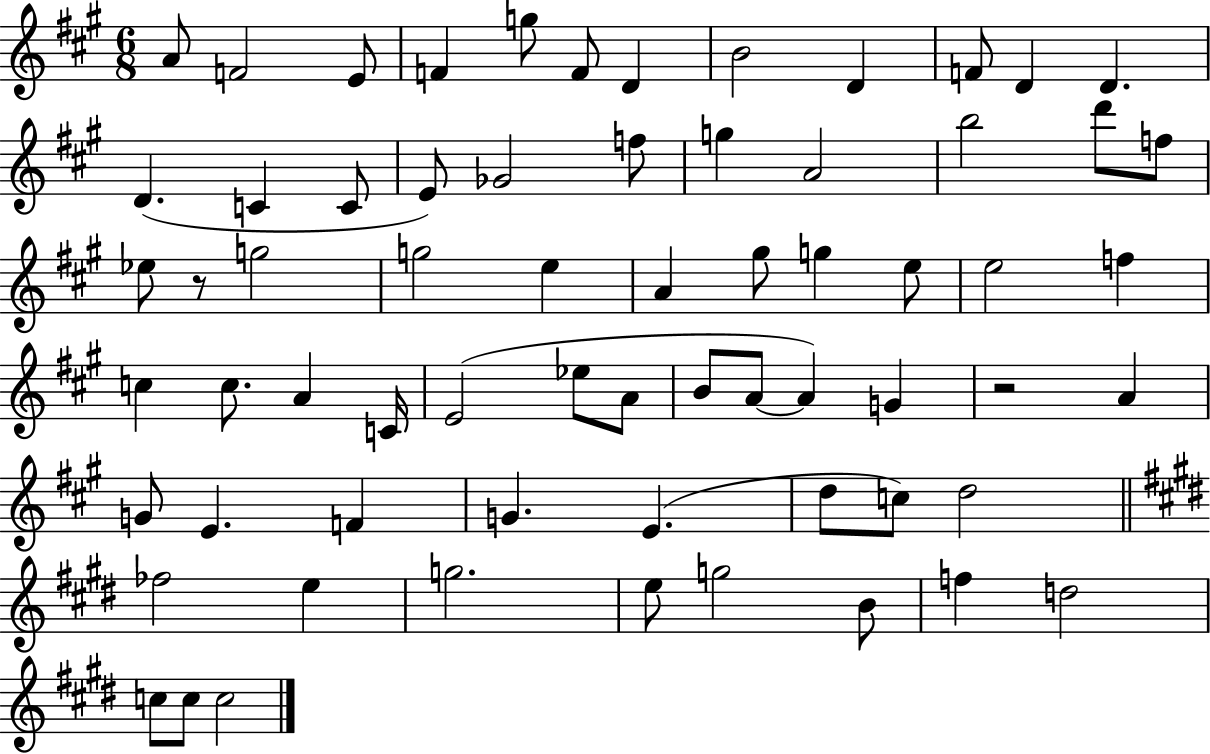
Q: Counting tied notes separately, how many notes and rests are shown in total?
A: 66